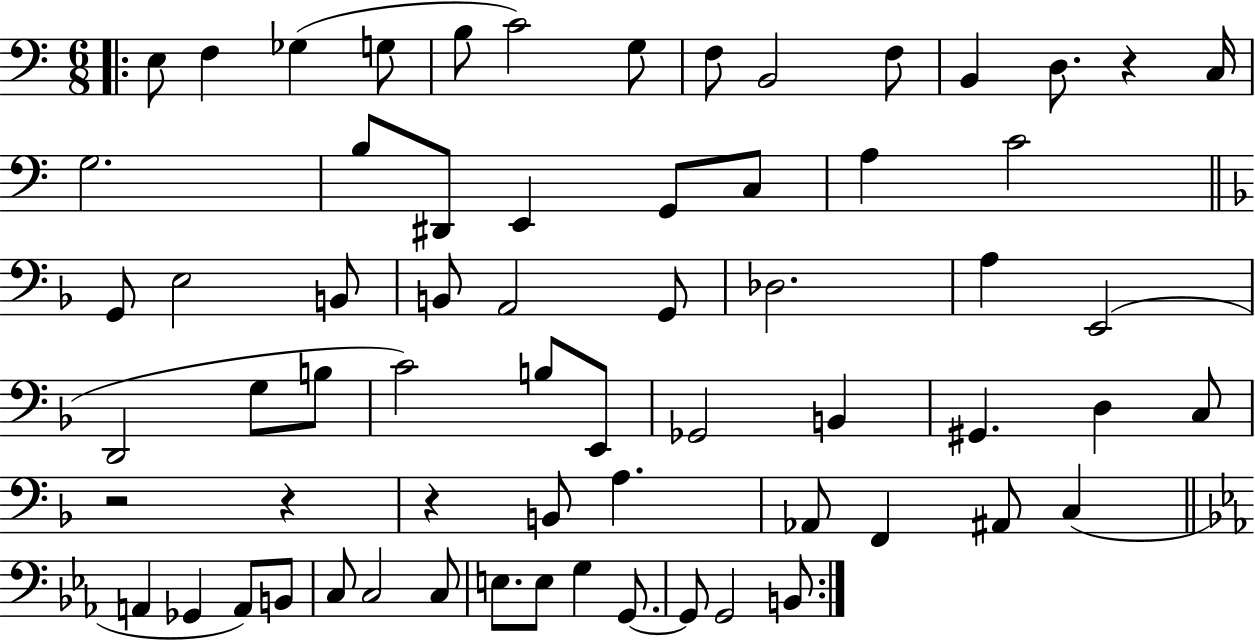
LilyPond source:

{
  \clef bass
  \numericTimeSignature
  \time 6/8
  \key c \major
  \repeat volta 2 { \bar ".|:" e8 f4 ges4( g8 | b8 c'2) g8 | f8 b,2 f8 | b,4 d8. r4 c16 | \break g2. | b8 dis,8 e,4 g,8 c8 | a4 c'2 | \bar "||" \break \key f \major g,8 e2 b,8 | b,8 a,2 g,8 | des2. | a4 e,2( | \break d,2 g8 b8 | c'2) b8 e,8 | ges,2 b,4 | gis,4. d4 c8 | \break r2 r4 | r4 b,8 a4. | aes,8 f,4 ais,8 c4( | \bar "||" \break \key c \minor a,4 ges,4 a,8) b,8 | c8 c2 c8 | e8. e8 g4 g,8.~ | g,8 g,2 b,8 | \break }
}